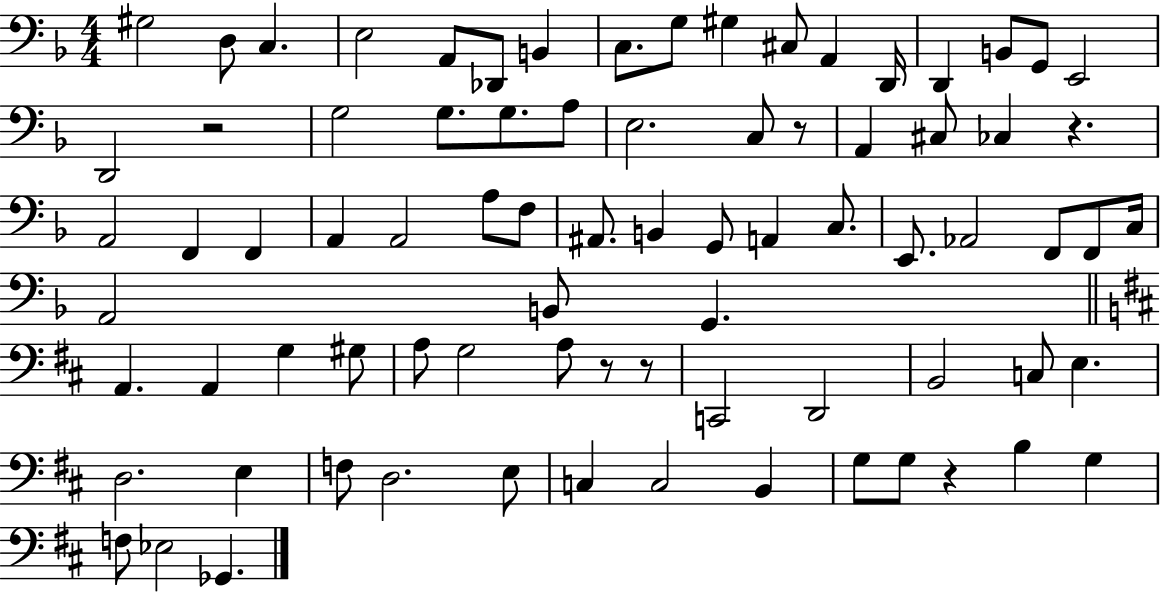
X:1
T:
M:4/4
L:1/8
K:F clef=bass
^G,4 D, C,3 | E,4 A,, _D,, =B,,2 | C,3/2 G, ^G,2 ^C, A,,2 D,,/2 | D,,2 =B,, G,, E,,4 |
D,,4 z4 | G,4 G,3/2 G,3/2 A, | E,6 C, z | A,,2 ^C, _C,2 z3 |
A,,4 F,,2 F,,2 | A,,2 A,,4 A, F, | ^A,,3/2 =B,,2 G,, =A,,2 C,3/2 | E,,3/2 _A,,4 F,, F,, C,/2 |
A,,4 =B,, G,,3 ||
K:D clef=bass
A,,3 A,,2 G,2 ^G, | A, G,4 A, z z | =C,,4 D,,4 | B,,4 =C, E,3 |
D,6 E,2 | =F, D,6 E, | =C,2 =C,4 B,,2 | G, G, z2 B,2 G,2 |
=F, _E,4 _G,,3 |]